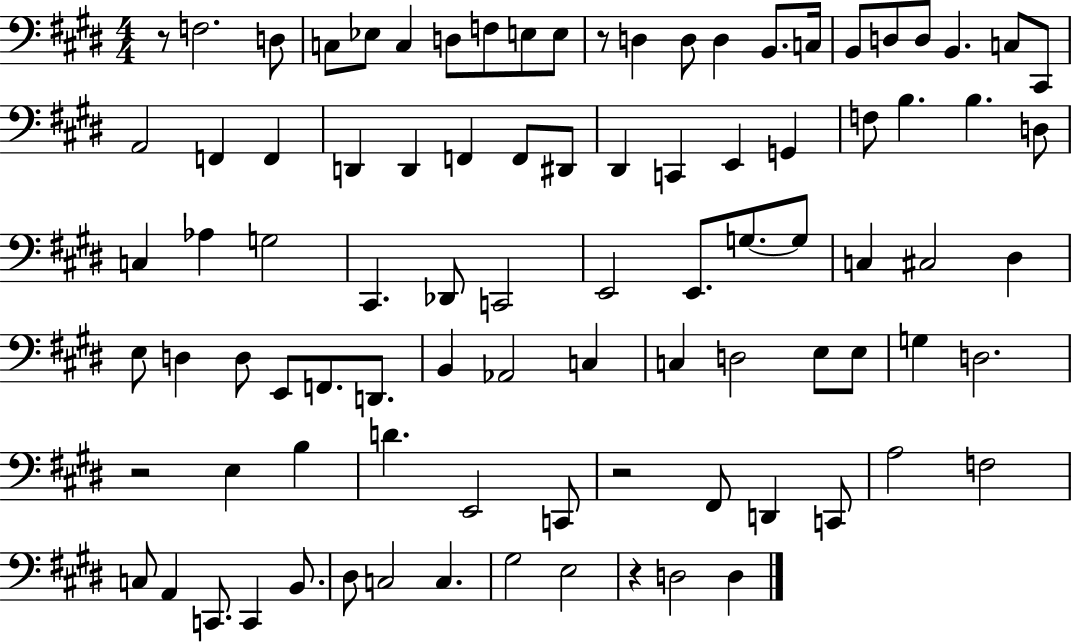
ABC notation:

X:1
T:
M:4/4
L:1/8
K:E clef=bass
z =F,6 =D, | =C, _E, =C,2 =D, =F, =E, =E, | z =D,2 =D, =D,2 B,,3/2 =C,/2 | B,, =D, =D, B,,3 =C, ^C,, |
A,,4 =F,,2 =F,,2 | =D,,2 =D,,2 =F,,2 =F,, ^D,, | D,,2 =C,,2 E,,2 =G,,2 | =F, B,3 B,3 =D, |
=C,2 _A,2 =G,4 | C,,3 _D,, =C,,4 | E,,4 E,,3/2 =G,3/2- =G, | =C,2 ^C,4 D,2 |
E, =D,2 =D, E,, =F,,3/2 =D,,3/2 | B,,2 _A,,4 =C,2 | =C,2 =D,4 E, E, | =G,2 =D,6 |
z4 E,2 B,2 | =D3 E,,4 =C,, | z4 F,, =D,,2 =C,, | A,4 =F,4 |
=C, A,,2 =C,,3/2 =C,,2 B,,3/2 | D, =C,4 =C,3 | G,4 E,4 | z2 =D,4 =D,2 |]